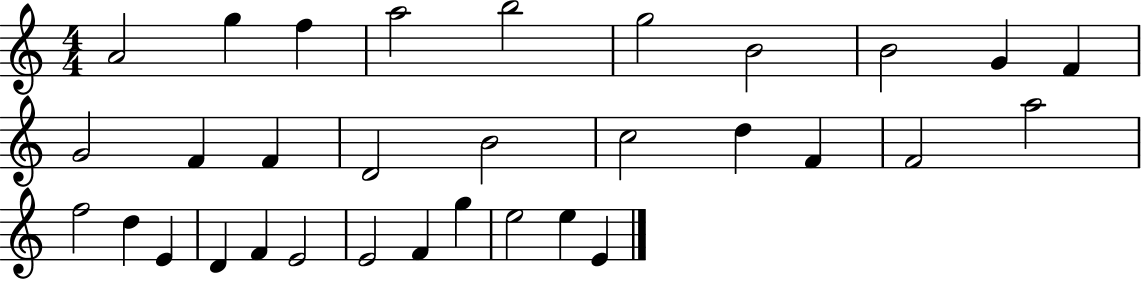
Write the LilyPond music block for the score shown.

{
  \clef treble
  \numericTimeSignature
  \time 4/4
  \key c \major
  a'2 g''4 f''4 | a''2 b''2 | g''2 b'2 | b'2 g'4 f'4 | \break g'2 f'4 f'4 | d'2 b'2 | c''2 d''4 f'4 | f'2 a''2 | \break f''2 d''4 e'4 | d'4 f'4 e'2 | e'2 f'4 g''4 | e''2 e''4 e'4 | \break \bar "|."
}